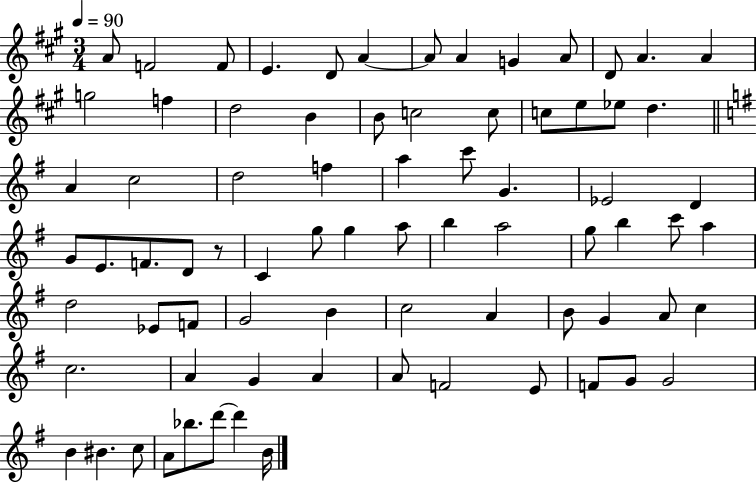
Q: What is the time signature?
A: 3/4